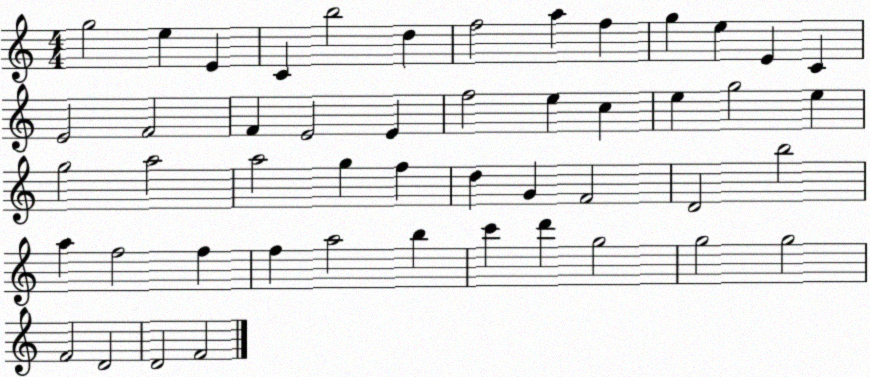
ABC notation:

X:1
T:
M:4/4
L:1/8
K:C
g4 e2 E2 | C2 b4 d2 | f4 a2 f2 | g2 e2 E2 C2 |
E4 F4 | F2 E4 E2 | f4 e2 c2 | e2 g4 e2 |
g4 a4 | a4 g2 f2 | d2 G2 F4 | D4 b4 |
a2 f4 f2 | f2 a4 b2 | c'2 d'2 g4 | g4 g4 |
F4 D4 | D4 F4 |]